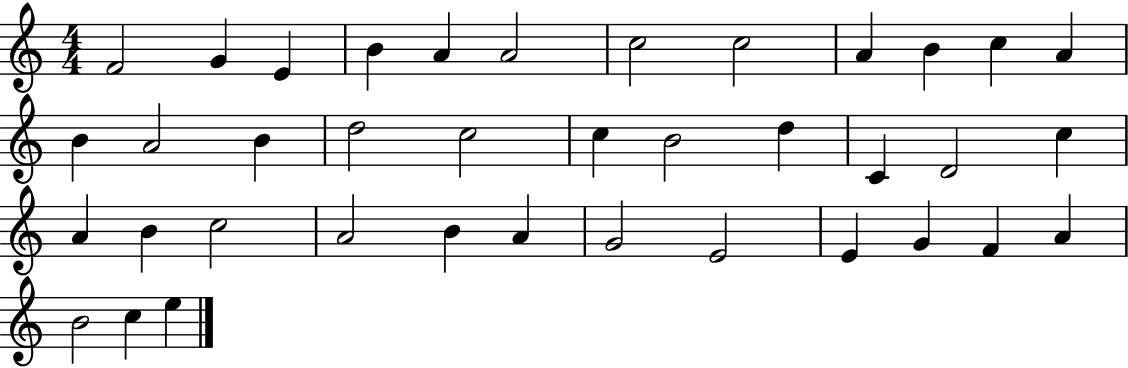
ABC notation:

X:1
T:
M:4/4
L:1/8
K:C
F4 G2 E2 | B2 A2 A4 | c4 c4 | A2 B2 c2 A2 |
B2 A4 B2 | d4 c4 | c2 B4 d2 | C2 D4 c2 |
A2 B2 c4 | A4 B2 A2 | G4 E4 | E2 G2 F2 A2 |
B4 c2 e2 |]